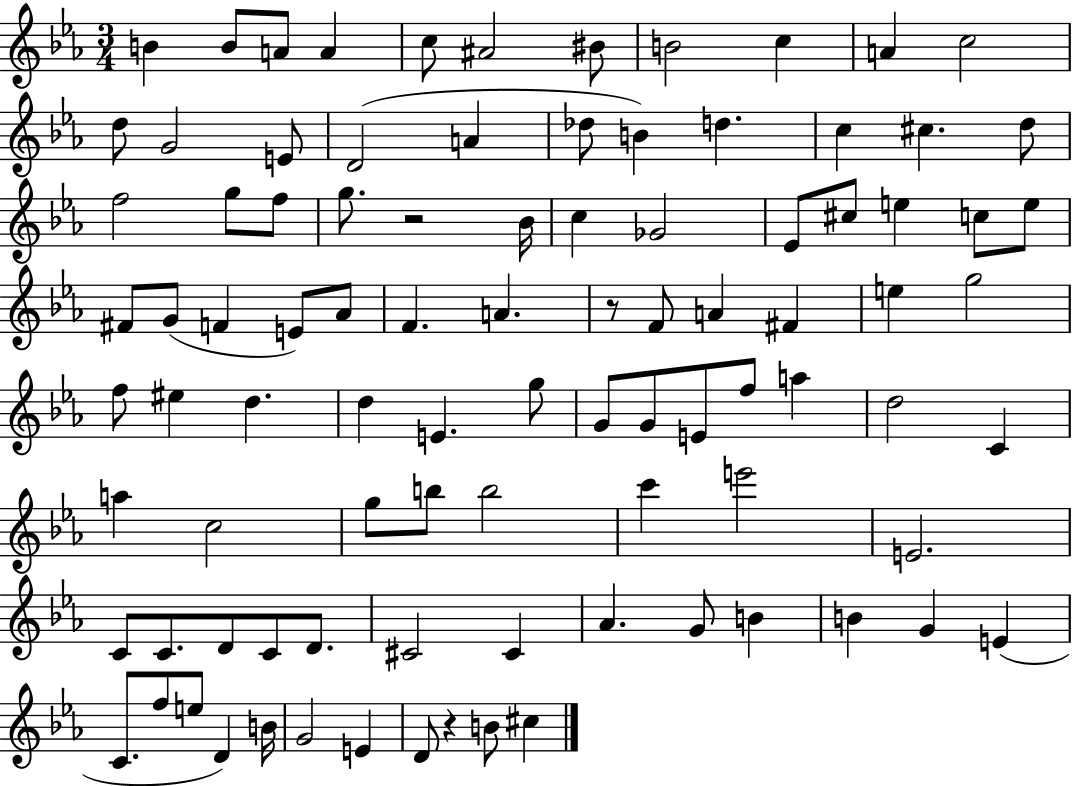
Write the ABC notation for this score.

X:1
T:
M:3/4
L:1/8
K:Eb
=B2 =B =A =A2 | c ^A4 ^B | =B4 c2 | =A2 c4 |
d G4 =E | (D4 =A2 | _d =B2) =d3 | c2 ^c3 d |
f4 g f | g3/2 z4 B/2 | c2 _G4 | E ^c =e2 =c =e |
^F (G =F2 =E) A | F3 =A3 | z F =A2 ^F2 | =e2 g4 |
f ^e2 d3 | d2 =E3 g | G G =E f =a2 | d4 C2 |
=a2 c4 | g =b =b4 | c'2 =e'4 | =E6 |
C C3/2 D C D3/2 | ^C4 ^C2 | A3 G =B2 | =B2 G2 (=E2 |
C3/2 f =e D2) =B/2 | G4 =E2 | D z2 =B ^c2 |]